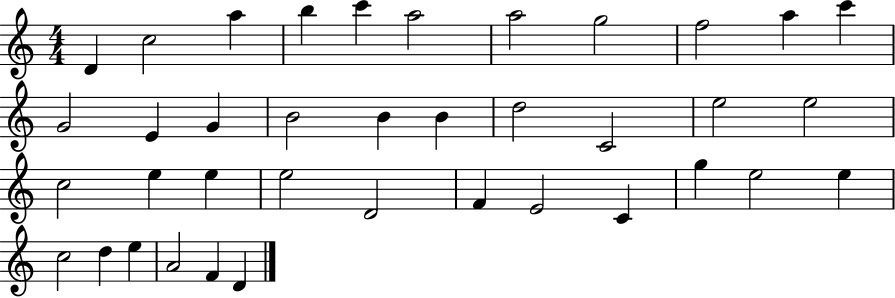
D4/q C5/h A5/q B5/q C6/q A5/h A5/h G5/h F5/h A5/q C6/q G4/h E4/q G4/q B4/h B4/q B4/q D5/h C4/h E5/h E5/h C5/h E5/q E5/q E5/h D4/h F4/q E4/h C4/q G5/q E5/h E5/q C5/h D5/q E5/q A4/h F4/q D4/q